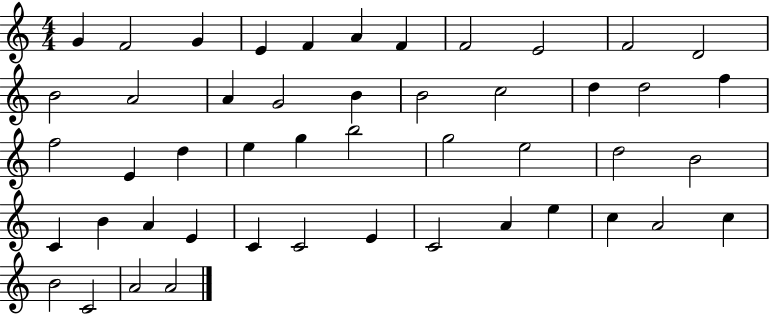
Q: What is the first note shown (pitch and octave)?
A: G4